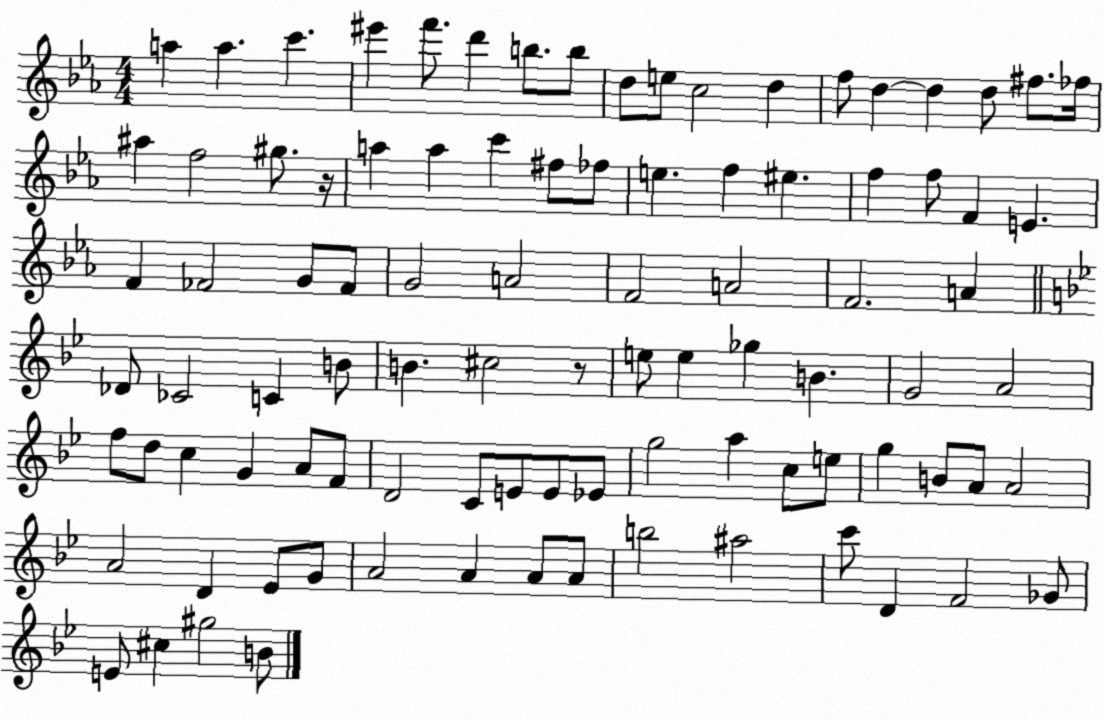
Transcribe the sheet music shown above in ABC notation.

X:1
T:
M:4/4
L:1/8
K:Eb
=a2 =a3 c'3 | ^e'2 f'3/2 d'2 =b3/2 =b | d =e c4 d2 | f d2- d2 d ^f3/2 _f/2 |
^a2 f4 ^g3/2 z/2 | =a2 =a2 c'2 ^f _f | =e3 f2 ^e3 | f2 f F2 =E3 |
F2 _F4 G _F | G4 =A4 | F4 =A4 | F6 =A2 ||
K:Gm
_D _C4 =C2 =B | =B3 ^c4 z | =e =e2 _g2 =B3 | G4 A4 |
f d c2 G2 A F | D4 C =E =E _E | g4 a2 c =e | g2 =B A A4 |
A4 D2 E G | A4 A2 A A | =b4 ^a4 | c' D2 F4 _G |
=E ^c2 ^g4 =B |]